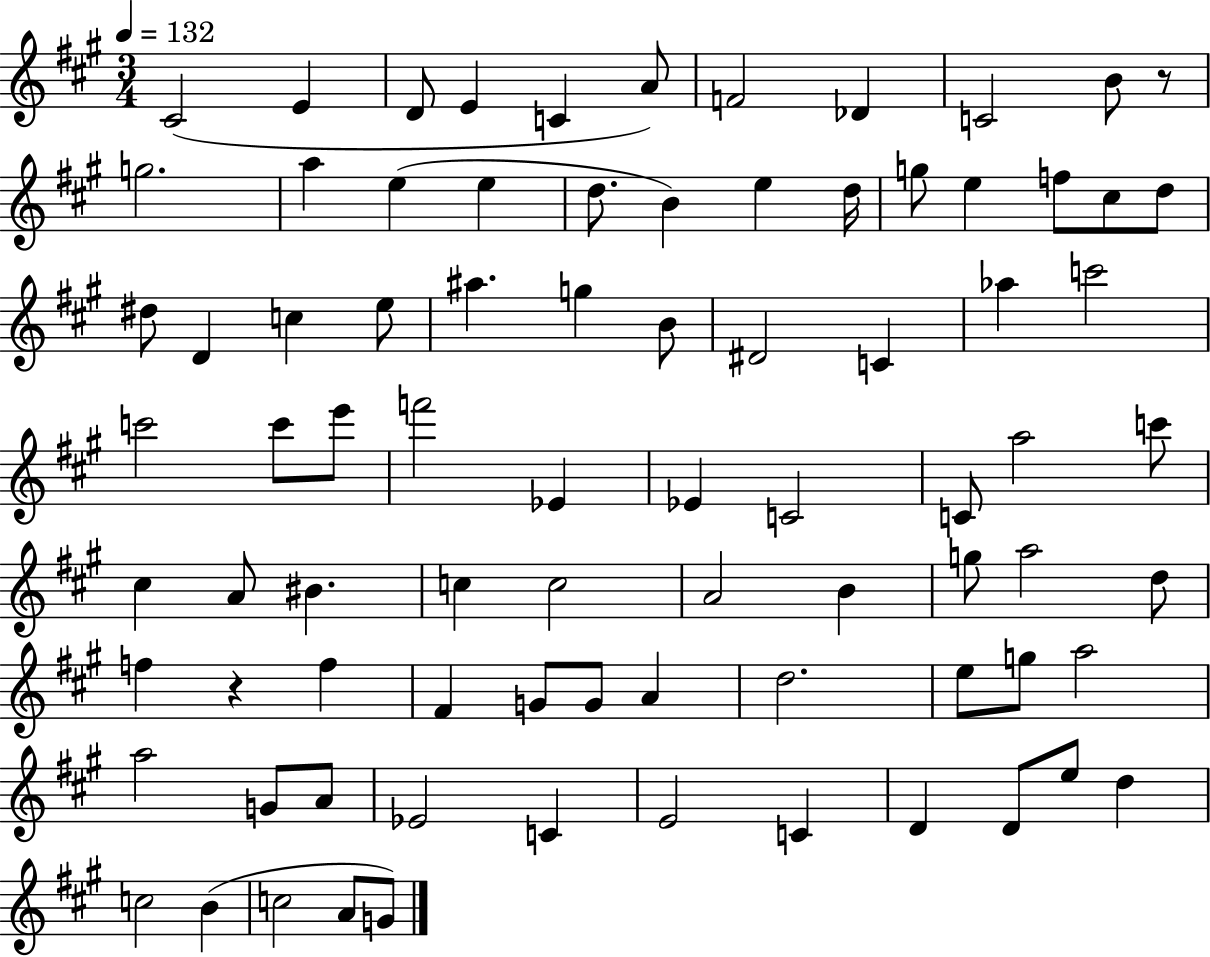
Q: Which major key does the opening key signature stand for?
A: A major